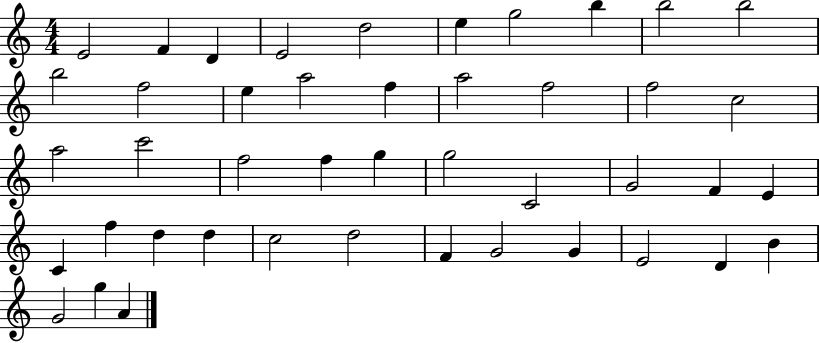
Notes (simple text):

E4/h F4/q D4/q E4/h D5/h E5/q G5/h B5/q B5/h B5/h B5/h F5/h E5/q A5/h F5/q A5/h F5/h F5/h C5/h A5/h C6/h F5/h F5/q G5/q G5/h C4/h G4/h F4/q E4/q C4/q F5/q D5/q D5/q C5/h D5/h F4/q G4/h G4/q E4/h D4/q B4/q G4/h G5/q A4/q